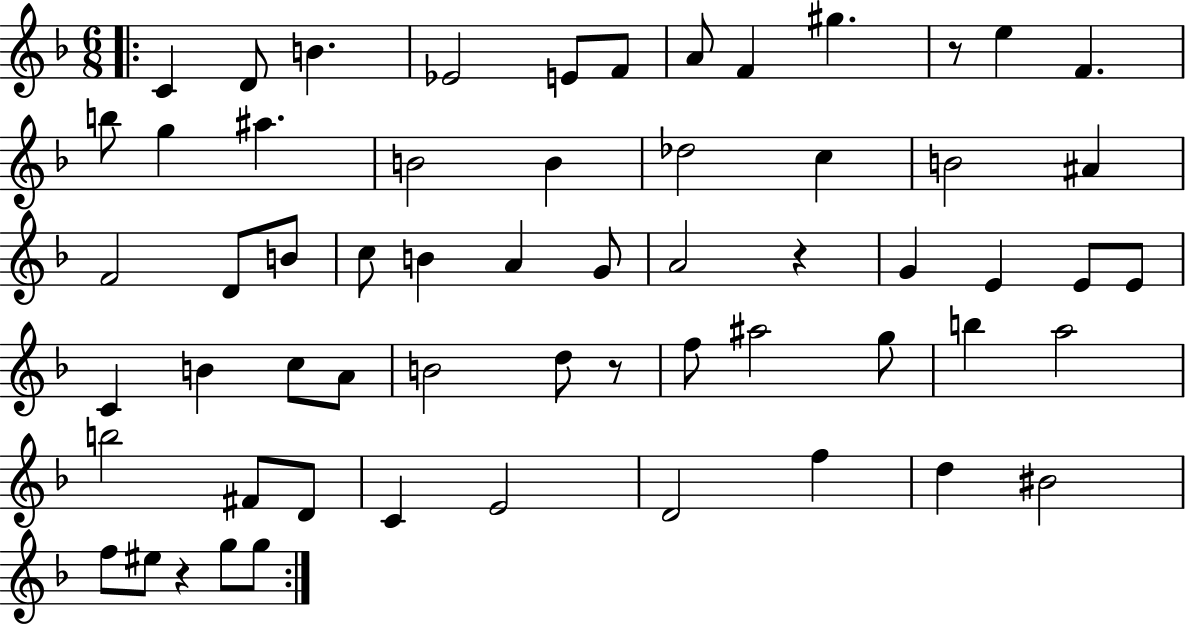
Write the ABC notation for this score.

X:1
T:
M:6/8
L:1/8
K:F
|: C2 D =B3 | _E4 =E F | A F2 ^g3 | z e2 F3 |
=b g2 ^a3 | =B4 =B2 | _d4 c2 | =B4 ^A2 |
F4 D =B | c =B2 A2 G | A4 z2 | G2 E2 E E |
C2 =B2 c A | =B4 d z | f ^a4 g | =b2 a4 |
=b4 ^F D | C2 E4 | D4 f2 | d2 ^B4 |
f ^e z2 g g :|